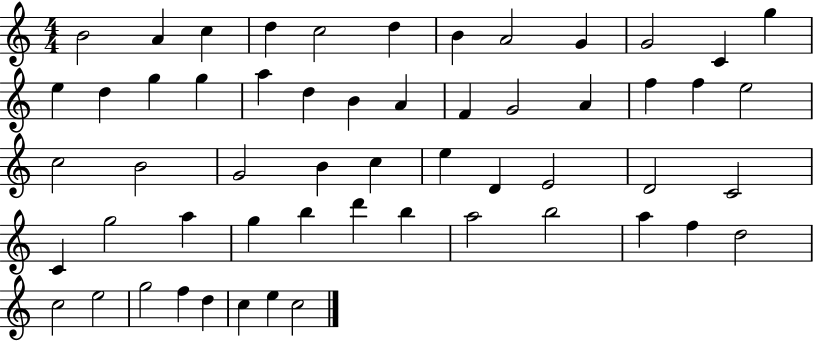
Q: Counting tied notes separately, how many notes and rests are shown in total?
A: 56